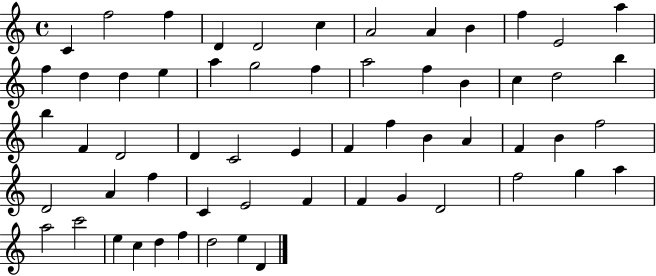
X:1
T:
M:C
L:1/8
K:C
C2 f4 f2 | D2 D4 c2 | A4 A2 B2 | f2 E4 a2 |
f2 d2 d2 e2 | a2 g4 f2 | a4 f2 B2 | c2 d4 b2 |
b2 F2 D4 | D2 C4 E2 | F2 f2 B2 A2 | F2 B2 f4 |
D4 A2 f2 | C2 E4 F2 | F2 G2 D4 | f4 g2 a2 |
a4 c'4 | e2 c2 d2 f2 | d4 e2 D2 |]